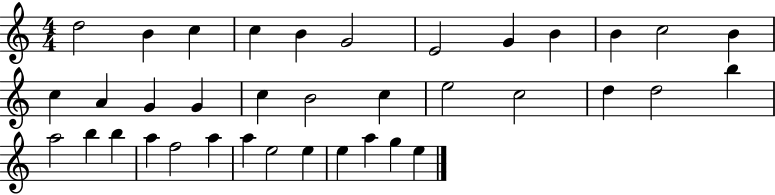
{
  \clef treble
  \numericTimeSignature
  \time 4/4
  \key c \major
  d''2 b'4 c''4 | c''4 b'4 g'2 | e'2 g'4 b'4 | b'4 c''2 b'4 | \break c''4 a'4 g'4 g'4 | c''4 b'2 c''4 | e''2 c''2 | d''4 d''2 b''4 | \break a''2 b''4 b''4 | a''4 f''2 a''4 | a''4 e''2 e''4 | e''4 a''4 g''4 e''4 | \break \bar "|."
}